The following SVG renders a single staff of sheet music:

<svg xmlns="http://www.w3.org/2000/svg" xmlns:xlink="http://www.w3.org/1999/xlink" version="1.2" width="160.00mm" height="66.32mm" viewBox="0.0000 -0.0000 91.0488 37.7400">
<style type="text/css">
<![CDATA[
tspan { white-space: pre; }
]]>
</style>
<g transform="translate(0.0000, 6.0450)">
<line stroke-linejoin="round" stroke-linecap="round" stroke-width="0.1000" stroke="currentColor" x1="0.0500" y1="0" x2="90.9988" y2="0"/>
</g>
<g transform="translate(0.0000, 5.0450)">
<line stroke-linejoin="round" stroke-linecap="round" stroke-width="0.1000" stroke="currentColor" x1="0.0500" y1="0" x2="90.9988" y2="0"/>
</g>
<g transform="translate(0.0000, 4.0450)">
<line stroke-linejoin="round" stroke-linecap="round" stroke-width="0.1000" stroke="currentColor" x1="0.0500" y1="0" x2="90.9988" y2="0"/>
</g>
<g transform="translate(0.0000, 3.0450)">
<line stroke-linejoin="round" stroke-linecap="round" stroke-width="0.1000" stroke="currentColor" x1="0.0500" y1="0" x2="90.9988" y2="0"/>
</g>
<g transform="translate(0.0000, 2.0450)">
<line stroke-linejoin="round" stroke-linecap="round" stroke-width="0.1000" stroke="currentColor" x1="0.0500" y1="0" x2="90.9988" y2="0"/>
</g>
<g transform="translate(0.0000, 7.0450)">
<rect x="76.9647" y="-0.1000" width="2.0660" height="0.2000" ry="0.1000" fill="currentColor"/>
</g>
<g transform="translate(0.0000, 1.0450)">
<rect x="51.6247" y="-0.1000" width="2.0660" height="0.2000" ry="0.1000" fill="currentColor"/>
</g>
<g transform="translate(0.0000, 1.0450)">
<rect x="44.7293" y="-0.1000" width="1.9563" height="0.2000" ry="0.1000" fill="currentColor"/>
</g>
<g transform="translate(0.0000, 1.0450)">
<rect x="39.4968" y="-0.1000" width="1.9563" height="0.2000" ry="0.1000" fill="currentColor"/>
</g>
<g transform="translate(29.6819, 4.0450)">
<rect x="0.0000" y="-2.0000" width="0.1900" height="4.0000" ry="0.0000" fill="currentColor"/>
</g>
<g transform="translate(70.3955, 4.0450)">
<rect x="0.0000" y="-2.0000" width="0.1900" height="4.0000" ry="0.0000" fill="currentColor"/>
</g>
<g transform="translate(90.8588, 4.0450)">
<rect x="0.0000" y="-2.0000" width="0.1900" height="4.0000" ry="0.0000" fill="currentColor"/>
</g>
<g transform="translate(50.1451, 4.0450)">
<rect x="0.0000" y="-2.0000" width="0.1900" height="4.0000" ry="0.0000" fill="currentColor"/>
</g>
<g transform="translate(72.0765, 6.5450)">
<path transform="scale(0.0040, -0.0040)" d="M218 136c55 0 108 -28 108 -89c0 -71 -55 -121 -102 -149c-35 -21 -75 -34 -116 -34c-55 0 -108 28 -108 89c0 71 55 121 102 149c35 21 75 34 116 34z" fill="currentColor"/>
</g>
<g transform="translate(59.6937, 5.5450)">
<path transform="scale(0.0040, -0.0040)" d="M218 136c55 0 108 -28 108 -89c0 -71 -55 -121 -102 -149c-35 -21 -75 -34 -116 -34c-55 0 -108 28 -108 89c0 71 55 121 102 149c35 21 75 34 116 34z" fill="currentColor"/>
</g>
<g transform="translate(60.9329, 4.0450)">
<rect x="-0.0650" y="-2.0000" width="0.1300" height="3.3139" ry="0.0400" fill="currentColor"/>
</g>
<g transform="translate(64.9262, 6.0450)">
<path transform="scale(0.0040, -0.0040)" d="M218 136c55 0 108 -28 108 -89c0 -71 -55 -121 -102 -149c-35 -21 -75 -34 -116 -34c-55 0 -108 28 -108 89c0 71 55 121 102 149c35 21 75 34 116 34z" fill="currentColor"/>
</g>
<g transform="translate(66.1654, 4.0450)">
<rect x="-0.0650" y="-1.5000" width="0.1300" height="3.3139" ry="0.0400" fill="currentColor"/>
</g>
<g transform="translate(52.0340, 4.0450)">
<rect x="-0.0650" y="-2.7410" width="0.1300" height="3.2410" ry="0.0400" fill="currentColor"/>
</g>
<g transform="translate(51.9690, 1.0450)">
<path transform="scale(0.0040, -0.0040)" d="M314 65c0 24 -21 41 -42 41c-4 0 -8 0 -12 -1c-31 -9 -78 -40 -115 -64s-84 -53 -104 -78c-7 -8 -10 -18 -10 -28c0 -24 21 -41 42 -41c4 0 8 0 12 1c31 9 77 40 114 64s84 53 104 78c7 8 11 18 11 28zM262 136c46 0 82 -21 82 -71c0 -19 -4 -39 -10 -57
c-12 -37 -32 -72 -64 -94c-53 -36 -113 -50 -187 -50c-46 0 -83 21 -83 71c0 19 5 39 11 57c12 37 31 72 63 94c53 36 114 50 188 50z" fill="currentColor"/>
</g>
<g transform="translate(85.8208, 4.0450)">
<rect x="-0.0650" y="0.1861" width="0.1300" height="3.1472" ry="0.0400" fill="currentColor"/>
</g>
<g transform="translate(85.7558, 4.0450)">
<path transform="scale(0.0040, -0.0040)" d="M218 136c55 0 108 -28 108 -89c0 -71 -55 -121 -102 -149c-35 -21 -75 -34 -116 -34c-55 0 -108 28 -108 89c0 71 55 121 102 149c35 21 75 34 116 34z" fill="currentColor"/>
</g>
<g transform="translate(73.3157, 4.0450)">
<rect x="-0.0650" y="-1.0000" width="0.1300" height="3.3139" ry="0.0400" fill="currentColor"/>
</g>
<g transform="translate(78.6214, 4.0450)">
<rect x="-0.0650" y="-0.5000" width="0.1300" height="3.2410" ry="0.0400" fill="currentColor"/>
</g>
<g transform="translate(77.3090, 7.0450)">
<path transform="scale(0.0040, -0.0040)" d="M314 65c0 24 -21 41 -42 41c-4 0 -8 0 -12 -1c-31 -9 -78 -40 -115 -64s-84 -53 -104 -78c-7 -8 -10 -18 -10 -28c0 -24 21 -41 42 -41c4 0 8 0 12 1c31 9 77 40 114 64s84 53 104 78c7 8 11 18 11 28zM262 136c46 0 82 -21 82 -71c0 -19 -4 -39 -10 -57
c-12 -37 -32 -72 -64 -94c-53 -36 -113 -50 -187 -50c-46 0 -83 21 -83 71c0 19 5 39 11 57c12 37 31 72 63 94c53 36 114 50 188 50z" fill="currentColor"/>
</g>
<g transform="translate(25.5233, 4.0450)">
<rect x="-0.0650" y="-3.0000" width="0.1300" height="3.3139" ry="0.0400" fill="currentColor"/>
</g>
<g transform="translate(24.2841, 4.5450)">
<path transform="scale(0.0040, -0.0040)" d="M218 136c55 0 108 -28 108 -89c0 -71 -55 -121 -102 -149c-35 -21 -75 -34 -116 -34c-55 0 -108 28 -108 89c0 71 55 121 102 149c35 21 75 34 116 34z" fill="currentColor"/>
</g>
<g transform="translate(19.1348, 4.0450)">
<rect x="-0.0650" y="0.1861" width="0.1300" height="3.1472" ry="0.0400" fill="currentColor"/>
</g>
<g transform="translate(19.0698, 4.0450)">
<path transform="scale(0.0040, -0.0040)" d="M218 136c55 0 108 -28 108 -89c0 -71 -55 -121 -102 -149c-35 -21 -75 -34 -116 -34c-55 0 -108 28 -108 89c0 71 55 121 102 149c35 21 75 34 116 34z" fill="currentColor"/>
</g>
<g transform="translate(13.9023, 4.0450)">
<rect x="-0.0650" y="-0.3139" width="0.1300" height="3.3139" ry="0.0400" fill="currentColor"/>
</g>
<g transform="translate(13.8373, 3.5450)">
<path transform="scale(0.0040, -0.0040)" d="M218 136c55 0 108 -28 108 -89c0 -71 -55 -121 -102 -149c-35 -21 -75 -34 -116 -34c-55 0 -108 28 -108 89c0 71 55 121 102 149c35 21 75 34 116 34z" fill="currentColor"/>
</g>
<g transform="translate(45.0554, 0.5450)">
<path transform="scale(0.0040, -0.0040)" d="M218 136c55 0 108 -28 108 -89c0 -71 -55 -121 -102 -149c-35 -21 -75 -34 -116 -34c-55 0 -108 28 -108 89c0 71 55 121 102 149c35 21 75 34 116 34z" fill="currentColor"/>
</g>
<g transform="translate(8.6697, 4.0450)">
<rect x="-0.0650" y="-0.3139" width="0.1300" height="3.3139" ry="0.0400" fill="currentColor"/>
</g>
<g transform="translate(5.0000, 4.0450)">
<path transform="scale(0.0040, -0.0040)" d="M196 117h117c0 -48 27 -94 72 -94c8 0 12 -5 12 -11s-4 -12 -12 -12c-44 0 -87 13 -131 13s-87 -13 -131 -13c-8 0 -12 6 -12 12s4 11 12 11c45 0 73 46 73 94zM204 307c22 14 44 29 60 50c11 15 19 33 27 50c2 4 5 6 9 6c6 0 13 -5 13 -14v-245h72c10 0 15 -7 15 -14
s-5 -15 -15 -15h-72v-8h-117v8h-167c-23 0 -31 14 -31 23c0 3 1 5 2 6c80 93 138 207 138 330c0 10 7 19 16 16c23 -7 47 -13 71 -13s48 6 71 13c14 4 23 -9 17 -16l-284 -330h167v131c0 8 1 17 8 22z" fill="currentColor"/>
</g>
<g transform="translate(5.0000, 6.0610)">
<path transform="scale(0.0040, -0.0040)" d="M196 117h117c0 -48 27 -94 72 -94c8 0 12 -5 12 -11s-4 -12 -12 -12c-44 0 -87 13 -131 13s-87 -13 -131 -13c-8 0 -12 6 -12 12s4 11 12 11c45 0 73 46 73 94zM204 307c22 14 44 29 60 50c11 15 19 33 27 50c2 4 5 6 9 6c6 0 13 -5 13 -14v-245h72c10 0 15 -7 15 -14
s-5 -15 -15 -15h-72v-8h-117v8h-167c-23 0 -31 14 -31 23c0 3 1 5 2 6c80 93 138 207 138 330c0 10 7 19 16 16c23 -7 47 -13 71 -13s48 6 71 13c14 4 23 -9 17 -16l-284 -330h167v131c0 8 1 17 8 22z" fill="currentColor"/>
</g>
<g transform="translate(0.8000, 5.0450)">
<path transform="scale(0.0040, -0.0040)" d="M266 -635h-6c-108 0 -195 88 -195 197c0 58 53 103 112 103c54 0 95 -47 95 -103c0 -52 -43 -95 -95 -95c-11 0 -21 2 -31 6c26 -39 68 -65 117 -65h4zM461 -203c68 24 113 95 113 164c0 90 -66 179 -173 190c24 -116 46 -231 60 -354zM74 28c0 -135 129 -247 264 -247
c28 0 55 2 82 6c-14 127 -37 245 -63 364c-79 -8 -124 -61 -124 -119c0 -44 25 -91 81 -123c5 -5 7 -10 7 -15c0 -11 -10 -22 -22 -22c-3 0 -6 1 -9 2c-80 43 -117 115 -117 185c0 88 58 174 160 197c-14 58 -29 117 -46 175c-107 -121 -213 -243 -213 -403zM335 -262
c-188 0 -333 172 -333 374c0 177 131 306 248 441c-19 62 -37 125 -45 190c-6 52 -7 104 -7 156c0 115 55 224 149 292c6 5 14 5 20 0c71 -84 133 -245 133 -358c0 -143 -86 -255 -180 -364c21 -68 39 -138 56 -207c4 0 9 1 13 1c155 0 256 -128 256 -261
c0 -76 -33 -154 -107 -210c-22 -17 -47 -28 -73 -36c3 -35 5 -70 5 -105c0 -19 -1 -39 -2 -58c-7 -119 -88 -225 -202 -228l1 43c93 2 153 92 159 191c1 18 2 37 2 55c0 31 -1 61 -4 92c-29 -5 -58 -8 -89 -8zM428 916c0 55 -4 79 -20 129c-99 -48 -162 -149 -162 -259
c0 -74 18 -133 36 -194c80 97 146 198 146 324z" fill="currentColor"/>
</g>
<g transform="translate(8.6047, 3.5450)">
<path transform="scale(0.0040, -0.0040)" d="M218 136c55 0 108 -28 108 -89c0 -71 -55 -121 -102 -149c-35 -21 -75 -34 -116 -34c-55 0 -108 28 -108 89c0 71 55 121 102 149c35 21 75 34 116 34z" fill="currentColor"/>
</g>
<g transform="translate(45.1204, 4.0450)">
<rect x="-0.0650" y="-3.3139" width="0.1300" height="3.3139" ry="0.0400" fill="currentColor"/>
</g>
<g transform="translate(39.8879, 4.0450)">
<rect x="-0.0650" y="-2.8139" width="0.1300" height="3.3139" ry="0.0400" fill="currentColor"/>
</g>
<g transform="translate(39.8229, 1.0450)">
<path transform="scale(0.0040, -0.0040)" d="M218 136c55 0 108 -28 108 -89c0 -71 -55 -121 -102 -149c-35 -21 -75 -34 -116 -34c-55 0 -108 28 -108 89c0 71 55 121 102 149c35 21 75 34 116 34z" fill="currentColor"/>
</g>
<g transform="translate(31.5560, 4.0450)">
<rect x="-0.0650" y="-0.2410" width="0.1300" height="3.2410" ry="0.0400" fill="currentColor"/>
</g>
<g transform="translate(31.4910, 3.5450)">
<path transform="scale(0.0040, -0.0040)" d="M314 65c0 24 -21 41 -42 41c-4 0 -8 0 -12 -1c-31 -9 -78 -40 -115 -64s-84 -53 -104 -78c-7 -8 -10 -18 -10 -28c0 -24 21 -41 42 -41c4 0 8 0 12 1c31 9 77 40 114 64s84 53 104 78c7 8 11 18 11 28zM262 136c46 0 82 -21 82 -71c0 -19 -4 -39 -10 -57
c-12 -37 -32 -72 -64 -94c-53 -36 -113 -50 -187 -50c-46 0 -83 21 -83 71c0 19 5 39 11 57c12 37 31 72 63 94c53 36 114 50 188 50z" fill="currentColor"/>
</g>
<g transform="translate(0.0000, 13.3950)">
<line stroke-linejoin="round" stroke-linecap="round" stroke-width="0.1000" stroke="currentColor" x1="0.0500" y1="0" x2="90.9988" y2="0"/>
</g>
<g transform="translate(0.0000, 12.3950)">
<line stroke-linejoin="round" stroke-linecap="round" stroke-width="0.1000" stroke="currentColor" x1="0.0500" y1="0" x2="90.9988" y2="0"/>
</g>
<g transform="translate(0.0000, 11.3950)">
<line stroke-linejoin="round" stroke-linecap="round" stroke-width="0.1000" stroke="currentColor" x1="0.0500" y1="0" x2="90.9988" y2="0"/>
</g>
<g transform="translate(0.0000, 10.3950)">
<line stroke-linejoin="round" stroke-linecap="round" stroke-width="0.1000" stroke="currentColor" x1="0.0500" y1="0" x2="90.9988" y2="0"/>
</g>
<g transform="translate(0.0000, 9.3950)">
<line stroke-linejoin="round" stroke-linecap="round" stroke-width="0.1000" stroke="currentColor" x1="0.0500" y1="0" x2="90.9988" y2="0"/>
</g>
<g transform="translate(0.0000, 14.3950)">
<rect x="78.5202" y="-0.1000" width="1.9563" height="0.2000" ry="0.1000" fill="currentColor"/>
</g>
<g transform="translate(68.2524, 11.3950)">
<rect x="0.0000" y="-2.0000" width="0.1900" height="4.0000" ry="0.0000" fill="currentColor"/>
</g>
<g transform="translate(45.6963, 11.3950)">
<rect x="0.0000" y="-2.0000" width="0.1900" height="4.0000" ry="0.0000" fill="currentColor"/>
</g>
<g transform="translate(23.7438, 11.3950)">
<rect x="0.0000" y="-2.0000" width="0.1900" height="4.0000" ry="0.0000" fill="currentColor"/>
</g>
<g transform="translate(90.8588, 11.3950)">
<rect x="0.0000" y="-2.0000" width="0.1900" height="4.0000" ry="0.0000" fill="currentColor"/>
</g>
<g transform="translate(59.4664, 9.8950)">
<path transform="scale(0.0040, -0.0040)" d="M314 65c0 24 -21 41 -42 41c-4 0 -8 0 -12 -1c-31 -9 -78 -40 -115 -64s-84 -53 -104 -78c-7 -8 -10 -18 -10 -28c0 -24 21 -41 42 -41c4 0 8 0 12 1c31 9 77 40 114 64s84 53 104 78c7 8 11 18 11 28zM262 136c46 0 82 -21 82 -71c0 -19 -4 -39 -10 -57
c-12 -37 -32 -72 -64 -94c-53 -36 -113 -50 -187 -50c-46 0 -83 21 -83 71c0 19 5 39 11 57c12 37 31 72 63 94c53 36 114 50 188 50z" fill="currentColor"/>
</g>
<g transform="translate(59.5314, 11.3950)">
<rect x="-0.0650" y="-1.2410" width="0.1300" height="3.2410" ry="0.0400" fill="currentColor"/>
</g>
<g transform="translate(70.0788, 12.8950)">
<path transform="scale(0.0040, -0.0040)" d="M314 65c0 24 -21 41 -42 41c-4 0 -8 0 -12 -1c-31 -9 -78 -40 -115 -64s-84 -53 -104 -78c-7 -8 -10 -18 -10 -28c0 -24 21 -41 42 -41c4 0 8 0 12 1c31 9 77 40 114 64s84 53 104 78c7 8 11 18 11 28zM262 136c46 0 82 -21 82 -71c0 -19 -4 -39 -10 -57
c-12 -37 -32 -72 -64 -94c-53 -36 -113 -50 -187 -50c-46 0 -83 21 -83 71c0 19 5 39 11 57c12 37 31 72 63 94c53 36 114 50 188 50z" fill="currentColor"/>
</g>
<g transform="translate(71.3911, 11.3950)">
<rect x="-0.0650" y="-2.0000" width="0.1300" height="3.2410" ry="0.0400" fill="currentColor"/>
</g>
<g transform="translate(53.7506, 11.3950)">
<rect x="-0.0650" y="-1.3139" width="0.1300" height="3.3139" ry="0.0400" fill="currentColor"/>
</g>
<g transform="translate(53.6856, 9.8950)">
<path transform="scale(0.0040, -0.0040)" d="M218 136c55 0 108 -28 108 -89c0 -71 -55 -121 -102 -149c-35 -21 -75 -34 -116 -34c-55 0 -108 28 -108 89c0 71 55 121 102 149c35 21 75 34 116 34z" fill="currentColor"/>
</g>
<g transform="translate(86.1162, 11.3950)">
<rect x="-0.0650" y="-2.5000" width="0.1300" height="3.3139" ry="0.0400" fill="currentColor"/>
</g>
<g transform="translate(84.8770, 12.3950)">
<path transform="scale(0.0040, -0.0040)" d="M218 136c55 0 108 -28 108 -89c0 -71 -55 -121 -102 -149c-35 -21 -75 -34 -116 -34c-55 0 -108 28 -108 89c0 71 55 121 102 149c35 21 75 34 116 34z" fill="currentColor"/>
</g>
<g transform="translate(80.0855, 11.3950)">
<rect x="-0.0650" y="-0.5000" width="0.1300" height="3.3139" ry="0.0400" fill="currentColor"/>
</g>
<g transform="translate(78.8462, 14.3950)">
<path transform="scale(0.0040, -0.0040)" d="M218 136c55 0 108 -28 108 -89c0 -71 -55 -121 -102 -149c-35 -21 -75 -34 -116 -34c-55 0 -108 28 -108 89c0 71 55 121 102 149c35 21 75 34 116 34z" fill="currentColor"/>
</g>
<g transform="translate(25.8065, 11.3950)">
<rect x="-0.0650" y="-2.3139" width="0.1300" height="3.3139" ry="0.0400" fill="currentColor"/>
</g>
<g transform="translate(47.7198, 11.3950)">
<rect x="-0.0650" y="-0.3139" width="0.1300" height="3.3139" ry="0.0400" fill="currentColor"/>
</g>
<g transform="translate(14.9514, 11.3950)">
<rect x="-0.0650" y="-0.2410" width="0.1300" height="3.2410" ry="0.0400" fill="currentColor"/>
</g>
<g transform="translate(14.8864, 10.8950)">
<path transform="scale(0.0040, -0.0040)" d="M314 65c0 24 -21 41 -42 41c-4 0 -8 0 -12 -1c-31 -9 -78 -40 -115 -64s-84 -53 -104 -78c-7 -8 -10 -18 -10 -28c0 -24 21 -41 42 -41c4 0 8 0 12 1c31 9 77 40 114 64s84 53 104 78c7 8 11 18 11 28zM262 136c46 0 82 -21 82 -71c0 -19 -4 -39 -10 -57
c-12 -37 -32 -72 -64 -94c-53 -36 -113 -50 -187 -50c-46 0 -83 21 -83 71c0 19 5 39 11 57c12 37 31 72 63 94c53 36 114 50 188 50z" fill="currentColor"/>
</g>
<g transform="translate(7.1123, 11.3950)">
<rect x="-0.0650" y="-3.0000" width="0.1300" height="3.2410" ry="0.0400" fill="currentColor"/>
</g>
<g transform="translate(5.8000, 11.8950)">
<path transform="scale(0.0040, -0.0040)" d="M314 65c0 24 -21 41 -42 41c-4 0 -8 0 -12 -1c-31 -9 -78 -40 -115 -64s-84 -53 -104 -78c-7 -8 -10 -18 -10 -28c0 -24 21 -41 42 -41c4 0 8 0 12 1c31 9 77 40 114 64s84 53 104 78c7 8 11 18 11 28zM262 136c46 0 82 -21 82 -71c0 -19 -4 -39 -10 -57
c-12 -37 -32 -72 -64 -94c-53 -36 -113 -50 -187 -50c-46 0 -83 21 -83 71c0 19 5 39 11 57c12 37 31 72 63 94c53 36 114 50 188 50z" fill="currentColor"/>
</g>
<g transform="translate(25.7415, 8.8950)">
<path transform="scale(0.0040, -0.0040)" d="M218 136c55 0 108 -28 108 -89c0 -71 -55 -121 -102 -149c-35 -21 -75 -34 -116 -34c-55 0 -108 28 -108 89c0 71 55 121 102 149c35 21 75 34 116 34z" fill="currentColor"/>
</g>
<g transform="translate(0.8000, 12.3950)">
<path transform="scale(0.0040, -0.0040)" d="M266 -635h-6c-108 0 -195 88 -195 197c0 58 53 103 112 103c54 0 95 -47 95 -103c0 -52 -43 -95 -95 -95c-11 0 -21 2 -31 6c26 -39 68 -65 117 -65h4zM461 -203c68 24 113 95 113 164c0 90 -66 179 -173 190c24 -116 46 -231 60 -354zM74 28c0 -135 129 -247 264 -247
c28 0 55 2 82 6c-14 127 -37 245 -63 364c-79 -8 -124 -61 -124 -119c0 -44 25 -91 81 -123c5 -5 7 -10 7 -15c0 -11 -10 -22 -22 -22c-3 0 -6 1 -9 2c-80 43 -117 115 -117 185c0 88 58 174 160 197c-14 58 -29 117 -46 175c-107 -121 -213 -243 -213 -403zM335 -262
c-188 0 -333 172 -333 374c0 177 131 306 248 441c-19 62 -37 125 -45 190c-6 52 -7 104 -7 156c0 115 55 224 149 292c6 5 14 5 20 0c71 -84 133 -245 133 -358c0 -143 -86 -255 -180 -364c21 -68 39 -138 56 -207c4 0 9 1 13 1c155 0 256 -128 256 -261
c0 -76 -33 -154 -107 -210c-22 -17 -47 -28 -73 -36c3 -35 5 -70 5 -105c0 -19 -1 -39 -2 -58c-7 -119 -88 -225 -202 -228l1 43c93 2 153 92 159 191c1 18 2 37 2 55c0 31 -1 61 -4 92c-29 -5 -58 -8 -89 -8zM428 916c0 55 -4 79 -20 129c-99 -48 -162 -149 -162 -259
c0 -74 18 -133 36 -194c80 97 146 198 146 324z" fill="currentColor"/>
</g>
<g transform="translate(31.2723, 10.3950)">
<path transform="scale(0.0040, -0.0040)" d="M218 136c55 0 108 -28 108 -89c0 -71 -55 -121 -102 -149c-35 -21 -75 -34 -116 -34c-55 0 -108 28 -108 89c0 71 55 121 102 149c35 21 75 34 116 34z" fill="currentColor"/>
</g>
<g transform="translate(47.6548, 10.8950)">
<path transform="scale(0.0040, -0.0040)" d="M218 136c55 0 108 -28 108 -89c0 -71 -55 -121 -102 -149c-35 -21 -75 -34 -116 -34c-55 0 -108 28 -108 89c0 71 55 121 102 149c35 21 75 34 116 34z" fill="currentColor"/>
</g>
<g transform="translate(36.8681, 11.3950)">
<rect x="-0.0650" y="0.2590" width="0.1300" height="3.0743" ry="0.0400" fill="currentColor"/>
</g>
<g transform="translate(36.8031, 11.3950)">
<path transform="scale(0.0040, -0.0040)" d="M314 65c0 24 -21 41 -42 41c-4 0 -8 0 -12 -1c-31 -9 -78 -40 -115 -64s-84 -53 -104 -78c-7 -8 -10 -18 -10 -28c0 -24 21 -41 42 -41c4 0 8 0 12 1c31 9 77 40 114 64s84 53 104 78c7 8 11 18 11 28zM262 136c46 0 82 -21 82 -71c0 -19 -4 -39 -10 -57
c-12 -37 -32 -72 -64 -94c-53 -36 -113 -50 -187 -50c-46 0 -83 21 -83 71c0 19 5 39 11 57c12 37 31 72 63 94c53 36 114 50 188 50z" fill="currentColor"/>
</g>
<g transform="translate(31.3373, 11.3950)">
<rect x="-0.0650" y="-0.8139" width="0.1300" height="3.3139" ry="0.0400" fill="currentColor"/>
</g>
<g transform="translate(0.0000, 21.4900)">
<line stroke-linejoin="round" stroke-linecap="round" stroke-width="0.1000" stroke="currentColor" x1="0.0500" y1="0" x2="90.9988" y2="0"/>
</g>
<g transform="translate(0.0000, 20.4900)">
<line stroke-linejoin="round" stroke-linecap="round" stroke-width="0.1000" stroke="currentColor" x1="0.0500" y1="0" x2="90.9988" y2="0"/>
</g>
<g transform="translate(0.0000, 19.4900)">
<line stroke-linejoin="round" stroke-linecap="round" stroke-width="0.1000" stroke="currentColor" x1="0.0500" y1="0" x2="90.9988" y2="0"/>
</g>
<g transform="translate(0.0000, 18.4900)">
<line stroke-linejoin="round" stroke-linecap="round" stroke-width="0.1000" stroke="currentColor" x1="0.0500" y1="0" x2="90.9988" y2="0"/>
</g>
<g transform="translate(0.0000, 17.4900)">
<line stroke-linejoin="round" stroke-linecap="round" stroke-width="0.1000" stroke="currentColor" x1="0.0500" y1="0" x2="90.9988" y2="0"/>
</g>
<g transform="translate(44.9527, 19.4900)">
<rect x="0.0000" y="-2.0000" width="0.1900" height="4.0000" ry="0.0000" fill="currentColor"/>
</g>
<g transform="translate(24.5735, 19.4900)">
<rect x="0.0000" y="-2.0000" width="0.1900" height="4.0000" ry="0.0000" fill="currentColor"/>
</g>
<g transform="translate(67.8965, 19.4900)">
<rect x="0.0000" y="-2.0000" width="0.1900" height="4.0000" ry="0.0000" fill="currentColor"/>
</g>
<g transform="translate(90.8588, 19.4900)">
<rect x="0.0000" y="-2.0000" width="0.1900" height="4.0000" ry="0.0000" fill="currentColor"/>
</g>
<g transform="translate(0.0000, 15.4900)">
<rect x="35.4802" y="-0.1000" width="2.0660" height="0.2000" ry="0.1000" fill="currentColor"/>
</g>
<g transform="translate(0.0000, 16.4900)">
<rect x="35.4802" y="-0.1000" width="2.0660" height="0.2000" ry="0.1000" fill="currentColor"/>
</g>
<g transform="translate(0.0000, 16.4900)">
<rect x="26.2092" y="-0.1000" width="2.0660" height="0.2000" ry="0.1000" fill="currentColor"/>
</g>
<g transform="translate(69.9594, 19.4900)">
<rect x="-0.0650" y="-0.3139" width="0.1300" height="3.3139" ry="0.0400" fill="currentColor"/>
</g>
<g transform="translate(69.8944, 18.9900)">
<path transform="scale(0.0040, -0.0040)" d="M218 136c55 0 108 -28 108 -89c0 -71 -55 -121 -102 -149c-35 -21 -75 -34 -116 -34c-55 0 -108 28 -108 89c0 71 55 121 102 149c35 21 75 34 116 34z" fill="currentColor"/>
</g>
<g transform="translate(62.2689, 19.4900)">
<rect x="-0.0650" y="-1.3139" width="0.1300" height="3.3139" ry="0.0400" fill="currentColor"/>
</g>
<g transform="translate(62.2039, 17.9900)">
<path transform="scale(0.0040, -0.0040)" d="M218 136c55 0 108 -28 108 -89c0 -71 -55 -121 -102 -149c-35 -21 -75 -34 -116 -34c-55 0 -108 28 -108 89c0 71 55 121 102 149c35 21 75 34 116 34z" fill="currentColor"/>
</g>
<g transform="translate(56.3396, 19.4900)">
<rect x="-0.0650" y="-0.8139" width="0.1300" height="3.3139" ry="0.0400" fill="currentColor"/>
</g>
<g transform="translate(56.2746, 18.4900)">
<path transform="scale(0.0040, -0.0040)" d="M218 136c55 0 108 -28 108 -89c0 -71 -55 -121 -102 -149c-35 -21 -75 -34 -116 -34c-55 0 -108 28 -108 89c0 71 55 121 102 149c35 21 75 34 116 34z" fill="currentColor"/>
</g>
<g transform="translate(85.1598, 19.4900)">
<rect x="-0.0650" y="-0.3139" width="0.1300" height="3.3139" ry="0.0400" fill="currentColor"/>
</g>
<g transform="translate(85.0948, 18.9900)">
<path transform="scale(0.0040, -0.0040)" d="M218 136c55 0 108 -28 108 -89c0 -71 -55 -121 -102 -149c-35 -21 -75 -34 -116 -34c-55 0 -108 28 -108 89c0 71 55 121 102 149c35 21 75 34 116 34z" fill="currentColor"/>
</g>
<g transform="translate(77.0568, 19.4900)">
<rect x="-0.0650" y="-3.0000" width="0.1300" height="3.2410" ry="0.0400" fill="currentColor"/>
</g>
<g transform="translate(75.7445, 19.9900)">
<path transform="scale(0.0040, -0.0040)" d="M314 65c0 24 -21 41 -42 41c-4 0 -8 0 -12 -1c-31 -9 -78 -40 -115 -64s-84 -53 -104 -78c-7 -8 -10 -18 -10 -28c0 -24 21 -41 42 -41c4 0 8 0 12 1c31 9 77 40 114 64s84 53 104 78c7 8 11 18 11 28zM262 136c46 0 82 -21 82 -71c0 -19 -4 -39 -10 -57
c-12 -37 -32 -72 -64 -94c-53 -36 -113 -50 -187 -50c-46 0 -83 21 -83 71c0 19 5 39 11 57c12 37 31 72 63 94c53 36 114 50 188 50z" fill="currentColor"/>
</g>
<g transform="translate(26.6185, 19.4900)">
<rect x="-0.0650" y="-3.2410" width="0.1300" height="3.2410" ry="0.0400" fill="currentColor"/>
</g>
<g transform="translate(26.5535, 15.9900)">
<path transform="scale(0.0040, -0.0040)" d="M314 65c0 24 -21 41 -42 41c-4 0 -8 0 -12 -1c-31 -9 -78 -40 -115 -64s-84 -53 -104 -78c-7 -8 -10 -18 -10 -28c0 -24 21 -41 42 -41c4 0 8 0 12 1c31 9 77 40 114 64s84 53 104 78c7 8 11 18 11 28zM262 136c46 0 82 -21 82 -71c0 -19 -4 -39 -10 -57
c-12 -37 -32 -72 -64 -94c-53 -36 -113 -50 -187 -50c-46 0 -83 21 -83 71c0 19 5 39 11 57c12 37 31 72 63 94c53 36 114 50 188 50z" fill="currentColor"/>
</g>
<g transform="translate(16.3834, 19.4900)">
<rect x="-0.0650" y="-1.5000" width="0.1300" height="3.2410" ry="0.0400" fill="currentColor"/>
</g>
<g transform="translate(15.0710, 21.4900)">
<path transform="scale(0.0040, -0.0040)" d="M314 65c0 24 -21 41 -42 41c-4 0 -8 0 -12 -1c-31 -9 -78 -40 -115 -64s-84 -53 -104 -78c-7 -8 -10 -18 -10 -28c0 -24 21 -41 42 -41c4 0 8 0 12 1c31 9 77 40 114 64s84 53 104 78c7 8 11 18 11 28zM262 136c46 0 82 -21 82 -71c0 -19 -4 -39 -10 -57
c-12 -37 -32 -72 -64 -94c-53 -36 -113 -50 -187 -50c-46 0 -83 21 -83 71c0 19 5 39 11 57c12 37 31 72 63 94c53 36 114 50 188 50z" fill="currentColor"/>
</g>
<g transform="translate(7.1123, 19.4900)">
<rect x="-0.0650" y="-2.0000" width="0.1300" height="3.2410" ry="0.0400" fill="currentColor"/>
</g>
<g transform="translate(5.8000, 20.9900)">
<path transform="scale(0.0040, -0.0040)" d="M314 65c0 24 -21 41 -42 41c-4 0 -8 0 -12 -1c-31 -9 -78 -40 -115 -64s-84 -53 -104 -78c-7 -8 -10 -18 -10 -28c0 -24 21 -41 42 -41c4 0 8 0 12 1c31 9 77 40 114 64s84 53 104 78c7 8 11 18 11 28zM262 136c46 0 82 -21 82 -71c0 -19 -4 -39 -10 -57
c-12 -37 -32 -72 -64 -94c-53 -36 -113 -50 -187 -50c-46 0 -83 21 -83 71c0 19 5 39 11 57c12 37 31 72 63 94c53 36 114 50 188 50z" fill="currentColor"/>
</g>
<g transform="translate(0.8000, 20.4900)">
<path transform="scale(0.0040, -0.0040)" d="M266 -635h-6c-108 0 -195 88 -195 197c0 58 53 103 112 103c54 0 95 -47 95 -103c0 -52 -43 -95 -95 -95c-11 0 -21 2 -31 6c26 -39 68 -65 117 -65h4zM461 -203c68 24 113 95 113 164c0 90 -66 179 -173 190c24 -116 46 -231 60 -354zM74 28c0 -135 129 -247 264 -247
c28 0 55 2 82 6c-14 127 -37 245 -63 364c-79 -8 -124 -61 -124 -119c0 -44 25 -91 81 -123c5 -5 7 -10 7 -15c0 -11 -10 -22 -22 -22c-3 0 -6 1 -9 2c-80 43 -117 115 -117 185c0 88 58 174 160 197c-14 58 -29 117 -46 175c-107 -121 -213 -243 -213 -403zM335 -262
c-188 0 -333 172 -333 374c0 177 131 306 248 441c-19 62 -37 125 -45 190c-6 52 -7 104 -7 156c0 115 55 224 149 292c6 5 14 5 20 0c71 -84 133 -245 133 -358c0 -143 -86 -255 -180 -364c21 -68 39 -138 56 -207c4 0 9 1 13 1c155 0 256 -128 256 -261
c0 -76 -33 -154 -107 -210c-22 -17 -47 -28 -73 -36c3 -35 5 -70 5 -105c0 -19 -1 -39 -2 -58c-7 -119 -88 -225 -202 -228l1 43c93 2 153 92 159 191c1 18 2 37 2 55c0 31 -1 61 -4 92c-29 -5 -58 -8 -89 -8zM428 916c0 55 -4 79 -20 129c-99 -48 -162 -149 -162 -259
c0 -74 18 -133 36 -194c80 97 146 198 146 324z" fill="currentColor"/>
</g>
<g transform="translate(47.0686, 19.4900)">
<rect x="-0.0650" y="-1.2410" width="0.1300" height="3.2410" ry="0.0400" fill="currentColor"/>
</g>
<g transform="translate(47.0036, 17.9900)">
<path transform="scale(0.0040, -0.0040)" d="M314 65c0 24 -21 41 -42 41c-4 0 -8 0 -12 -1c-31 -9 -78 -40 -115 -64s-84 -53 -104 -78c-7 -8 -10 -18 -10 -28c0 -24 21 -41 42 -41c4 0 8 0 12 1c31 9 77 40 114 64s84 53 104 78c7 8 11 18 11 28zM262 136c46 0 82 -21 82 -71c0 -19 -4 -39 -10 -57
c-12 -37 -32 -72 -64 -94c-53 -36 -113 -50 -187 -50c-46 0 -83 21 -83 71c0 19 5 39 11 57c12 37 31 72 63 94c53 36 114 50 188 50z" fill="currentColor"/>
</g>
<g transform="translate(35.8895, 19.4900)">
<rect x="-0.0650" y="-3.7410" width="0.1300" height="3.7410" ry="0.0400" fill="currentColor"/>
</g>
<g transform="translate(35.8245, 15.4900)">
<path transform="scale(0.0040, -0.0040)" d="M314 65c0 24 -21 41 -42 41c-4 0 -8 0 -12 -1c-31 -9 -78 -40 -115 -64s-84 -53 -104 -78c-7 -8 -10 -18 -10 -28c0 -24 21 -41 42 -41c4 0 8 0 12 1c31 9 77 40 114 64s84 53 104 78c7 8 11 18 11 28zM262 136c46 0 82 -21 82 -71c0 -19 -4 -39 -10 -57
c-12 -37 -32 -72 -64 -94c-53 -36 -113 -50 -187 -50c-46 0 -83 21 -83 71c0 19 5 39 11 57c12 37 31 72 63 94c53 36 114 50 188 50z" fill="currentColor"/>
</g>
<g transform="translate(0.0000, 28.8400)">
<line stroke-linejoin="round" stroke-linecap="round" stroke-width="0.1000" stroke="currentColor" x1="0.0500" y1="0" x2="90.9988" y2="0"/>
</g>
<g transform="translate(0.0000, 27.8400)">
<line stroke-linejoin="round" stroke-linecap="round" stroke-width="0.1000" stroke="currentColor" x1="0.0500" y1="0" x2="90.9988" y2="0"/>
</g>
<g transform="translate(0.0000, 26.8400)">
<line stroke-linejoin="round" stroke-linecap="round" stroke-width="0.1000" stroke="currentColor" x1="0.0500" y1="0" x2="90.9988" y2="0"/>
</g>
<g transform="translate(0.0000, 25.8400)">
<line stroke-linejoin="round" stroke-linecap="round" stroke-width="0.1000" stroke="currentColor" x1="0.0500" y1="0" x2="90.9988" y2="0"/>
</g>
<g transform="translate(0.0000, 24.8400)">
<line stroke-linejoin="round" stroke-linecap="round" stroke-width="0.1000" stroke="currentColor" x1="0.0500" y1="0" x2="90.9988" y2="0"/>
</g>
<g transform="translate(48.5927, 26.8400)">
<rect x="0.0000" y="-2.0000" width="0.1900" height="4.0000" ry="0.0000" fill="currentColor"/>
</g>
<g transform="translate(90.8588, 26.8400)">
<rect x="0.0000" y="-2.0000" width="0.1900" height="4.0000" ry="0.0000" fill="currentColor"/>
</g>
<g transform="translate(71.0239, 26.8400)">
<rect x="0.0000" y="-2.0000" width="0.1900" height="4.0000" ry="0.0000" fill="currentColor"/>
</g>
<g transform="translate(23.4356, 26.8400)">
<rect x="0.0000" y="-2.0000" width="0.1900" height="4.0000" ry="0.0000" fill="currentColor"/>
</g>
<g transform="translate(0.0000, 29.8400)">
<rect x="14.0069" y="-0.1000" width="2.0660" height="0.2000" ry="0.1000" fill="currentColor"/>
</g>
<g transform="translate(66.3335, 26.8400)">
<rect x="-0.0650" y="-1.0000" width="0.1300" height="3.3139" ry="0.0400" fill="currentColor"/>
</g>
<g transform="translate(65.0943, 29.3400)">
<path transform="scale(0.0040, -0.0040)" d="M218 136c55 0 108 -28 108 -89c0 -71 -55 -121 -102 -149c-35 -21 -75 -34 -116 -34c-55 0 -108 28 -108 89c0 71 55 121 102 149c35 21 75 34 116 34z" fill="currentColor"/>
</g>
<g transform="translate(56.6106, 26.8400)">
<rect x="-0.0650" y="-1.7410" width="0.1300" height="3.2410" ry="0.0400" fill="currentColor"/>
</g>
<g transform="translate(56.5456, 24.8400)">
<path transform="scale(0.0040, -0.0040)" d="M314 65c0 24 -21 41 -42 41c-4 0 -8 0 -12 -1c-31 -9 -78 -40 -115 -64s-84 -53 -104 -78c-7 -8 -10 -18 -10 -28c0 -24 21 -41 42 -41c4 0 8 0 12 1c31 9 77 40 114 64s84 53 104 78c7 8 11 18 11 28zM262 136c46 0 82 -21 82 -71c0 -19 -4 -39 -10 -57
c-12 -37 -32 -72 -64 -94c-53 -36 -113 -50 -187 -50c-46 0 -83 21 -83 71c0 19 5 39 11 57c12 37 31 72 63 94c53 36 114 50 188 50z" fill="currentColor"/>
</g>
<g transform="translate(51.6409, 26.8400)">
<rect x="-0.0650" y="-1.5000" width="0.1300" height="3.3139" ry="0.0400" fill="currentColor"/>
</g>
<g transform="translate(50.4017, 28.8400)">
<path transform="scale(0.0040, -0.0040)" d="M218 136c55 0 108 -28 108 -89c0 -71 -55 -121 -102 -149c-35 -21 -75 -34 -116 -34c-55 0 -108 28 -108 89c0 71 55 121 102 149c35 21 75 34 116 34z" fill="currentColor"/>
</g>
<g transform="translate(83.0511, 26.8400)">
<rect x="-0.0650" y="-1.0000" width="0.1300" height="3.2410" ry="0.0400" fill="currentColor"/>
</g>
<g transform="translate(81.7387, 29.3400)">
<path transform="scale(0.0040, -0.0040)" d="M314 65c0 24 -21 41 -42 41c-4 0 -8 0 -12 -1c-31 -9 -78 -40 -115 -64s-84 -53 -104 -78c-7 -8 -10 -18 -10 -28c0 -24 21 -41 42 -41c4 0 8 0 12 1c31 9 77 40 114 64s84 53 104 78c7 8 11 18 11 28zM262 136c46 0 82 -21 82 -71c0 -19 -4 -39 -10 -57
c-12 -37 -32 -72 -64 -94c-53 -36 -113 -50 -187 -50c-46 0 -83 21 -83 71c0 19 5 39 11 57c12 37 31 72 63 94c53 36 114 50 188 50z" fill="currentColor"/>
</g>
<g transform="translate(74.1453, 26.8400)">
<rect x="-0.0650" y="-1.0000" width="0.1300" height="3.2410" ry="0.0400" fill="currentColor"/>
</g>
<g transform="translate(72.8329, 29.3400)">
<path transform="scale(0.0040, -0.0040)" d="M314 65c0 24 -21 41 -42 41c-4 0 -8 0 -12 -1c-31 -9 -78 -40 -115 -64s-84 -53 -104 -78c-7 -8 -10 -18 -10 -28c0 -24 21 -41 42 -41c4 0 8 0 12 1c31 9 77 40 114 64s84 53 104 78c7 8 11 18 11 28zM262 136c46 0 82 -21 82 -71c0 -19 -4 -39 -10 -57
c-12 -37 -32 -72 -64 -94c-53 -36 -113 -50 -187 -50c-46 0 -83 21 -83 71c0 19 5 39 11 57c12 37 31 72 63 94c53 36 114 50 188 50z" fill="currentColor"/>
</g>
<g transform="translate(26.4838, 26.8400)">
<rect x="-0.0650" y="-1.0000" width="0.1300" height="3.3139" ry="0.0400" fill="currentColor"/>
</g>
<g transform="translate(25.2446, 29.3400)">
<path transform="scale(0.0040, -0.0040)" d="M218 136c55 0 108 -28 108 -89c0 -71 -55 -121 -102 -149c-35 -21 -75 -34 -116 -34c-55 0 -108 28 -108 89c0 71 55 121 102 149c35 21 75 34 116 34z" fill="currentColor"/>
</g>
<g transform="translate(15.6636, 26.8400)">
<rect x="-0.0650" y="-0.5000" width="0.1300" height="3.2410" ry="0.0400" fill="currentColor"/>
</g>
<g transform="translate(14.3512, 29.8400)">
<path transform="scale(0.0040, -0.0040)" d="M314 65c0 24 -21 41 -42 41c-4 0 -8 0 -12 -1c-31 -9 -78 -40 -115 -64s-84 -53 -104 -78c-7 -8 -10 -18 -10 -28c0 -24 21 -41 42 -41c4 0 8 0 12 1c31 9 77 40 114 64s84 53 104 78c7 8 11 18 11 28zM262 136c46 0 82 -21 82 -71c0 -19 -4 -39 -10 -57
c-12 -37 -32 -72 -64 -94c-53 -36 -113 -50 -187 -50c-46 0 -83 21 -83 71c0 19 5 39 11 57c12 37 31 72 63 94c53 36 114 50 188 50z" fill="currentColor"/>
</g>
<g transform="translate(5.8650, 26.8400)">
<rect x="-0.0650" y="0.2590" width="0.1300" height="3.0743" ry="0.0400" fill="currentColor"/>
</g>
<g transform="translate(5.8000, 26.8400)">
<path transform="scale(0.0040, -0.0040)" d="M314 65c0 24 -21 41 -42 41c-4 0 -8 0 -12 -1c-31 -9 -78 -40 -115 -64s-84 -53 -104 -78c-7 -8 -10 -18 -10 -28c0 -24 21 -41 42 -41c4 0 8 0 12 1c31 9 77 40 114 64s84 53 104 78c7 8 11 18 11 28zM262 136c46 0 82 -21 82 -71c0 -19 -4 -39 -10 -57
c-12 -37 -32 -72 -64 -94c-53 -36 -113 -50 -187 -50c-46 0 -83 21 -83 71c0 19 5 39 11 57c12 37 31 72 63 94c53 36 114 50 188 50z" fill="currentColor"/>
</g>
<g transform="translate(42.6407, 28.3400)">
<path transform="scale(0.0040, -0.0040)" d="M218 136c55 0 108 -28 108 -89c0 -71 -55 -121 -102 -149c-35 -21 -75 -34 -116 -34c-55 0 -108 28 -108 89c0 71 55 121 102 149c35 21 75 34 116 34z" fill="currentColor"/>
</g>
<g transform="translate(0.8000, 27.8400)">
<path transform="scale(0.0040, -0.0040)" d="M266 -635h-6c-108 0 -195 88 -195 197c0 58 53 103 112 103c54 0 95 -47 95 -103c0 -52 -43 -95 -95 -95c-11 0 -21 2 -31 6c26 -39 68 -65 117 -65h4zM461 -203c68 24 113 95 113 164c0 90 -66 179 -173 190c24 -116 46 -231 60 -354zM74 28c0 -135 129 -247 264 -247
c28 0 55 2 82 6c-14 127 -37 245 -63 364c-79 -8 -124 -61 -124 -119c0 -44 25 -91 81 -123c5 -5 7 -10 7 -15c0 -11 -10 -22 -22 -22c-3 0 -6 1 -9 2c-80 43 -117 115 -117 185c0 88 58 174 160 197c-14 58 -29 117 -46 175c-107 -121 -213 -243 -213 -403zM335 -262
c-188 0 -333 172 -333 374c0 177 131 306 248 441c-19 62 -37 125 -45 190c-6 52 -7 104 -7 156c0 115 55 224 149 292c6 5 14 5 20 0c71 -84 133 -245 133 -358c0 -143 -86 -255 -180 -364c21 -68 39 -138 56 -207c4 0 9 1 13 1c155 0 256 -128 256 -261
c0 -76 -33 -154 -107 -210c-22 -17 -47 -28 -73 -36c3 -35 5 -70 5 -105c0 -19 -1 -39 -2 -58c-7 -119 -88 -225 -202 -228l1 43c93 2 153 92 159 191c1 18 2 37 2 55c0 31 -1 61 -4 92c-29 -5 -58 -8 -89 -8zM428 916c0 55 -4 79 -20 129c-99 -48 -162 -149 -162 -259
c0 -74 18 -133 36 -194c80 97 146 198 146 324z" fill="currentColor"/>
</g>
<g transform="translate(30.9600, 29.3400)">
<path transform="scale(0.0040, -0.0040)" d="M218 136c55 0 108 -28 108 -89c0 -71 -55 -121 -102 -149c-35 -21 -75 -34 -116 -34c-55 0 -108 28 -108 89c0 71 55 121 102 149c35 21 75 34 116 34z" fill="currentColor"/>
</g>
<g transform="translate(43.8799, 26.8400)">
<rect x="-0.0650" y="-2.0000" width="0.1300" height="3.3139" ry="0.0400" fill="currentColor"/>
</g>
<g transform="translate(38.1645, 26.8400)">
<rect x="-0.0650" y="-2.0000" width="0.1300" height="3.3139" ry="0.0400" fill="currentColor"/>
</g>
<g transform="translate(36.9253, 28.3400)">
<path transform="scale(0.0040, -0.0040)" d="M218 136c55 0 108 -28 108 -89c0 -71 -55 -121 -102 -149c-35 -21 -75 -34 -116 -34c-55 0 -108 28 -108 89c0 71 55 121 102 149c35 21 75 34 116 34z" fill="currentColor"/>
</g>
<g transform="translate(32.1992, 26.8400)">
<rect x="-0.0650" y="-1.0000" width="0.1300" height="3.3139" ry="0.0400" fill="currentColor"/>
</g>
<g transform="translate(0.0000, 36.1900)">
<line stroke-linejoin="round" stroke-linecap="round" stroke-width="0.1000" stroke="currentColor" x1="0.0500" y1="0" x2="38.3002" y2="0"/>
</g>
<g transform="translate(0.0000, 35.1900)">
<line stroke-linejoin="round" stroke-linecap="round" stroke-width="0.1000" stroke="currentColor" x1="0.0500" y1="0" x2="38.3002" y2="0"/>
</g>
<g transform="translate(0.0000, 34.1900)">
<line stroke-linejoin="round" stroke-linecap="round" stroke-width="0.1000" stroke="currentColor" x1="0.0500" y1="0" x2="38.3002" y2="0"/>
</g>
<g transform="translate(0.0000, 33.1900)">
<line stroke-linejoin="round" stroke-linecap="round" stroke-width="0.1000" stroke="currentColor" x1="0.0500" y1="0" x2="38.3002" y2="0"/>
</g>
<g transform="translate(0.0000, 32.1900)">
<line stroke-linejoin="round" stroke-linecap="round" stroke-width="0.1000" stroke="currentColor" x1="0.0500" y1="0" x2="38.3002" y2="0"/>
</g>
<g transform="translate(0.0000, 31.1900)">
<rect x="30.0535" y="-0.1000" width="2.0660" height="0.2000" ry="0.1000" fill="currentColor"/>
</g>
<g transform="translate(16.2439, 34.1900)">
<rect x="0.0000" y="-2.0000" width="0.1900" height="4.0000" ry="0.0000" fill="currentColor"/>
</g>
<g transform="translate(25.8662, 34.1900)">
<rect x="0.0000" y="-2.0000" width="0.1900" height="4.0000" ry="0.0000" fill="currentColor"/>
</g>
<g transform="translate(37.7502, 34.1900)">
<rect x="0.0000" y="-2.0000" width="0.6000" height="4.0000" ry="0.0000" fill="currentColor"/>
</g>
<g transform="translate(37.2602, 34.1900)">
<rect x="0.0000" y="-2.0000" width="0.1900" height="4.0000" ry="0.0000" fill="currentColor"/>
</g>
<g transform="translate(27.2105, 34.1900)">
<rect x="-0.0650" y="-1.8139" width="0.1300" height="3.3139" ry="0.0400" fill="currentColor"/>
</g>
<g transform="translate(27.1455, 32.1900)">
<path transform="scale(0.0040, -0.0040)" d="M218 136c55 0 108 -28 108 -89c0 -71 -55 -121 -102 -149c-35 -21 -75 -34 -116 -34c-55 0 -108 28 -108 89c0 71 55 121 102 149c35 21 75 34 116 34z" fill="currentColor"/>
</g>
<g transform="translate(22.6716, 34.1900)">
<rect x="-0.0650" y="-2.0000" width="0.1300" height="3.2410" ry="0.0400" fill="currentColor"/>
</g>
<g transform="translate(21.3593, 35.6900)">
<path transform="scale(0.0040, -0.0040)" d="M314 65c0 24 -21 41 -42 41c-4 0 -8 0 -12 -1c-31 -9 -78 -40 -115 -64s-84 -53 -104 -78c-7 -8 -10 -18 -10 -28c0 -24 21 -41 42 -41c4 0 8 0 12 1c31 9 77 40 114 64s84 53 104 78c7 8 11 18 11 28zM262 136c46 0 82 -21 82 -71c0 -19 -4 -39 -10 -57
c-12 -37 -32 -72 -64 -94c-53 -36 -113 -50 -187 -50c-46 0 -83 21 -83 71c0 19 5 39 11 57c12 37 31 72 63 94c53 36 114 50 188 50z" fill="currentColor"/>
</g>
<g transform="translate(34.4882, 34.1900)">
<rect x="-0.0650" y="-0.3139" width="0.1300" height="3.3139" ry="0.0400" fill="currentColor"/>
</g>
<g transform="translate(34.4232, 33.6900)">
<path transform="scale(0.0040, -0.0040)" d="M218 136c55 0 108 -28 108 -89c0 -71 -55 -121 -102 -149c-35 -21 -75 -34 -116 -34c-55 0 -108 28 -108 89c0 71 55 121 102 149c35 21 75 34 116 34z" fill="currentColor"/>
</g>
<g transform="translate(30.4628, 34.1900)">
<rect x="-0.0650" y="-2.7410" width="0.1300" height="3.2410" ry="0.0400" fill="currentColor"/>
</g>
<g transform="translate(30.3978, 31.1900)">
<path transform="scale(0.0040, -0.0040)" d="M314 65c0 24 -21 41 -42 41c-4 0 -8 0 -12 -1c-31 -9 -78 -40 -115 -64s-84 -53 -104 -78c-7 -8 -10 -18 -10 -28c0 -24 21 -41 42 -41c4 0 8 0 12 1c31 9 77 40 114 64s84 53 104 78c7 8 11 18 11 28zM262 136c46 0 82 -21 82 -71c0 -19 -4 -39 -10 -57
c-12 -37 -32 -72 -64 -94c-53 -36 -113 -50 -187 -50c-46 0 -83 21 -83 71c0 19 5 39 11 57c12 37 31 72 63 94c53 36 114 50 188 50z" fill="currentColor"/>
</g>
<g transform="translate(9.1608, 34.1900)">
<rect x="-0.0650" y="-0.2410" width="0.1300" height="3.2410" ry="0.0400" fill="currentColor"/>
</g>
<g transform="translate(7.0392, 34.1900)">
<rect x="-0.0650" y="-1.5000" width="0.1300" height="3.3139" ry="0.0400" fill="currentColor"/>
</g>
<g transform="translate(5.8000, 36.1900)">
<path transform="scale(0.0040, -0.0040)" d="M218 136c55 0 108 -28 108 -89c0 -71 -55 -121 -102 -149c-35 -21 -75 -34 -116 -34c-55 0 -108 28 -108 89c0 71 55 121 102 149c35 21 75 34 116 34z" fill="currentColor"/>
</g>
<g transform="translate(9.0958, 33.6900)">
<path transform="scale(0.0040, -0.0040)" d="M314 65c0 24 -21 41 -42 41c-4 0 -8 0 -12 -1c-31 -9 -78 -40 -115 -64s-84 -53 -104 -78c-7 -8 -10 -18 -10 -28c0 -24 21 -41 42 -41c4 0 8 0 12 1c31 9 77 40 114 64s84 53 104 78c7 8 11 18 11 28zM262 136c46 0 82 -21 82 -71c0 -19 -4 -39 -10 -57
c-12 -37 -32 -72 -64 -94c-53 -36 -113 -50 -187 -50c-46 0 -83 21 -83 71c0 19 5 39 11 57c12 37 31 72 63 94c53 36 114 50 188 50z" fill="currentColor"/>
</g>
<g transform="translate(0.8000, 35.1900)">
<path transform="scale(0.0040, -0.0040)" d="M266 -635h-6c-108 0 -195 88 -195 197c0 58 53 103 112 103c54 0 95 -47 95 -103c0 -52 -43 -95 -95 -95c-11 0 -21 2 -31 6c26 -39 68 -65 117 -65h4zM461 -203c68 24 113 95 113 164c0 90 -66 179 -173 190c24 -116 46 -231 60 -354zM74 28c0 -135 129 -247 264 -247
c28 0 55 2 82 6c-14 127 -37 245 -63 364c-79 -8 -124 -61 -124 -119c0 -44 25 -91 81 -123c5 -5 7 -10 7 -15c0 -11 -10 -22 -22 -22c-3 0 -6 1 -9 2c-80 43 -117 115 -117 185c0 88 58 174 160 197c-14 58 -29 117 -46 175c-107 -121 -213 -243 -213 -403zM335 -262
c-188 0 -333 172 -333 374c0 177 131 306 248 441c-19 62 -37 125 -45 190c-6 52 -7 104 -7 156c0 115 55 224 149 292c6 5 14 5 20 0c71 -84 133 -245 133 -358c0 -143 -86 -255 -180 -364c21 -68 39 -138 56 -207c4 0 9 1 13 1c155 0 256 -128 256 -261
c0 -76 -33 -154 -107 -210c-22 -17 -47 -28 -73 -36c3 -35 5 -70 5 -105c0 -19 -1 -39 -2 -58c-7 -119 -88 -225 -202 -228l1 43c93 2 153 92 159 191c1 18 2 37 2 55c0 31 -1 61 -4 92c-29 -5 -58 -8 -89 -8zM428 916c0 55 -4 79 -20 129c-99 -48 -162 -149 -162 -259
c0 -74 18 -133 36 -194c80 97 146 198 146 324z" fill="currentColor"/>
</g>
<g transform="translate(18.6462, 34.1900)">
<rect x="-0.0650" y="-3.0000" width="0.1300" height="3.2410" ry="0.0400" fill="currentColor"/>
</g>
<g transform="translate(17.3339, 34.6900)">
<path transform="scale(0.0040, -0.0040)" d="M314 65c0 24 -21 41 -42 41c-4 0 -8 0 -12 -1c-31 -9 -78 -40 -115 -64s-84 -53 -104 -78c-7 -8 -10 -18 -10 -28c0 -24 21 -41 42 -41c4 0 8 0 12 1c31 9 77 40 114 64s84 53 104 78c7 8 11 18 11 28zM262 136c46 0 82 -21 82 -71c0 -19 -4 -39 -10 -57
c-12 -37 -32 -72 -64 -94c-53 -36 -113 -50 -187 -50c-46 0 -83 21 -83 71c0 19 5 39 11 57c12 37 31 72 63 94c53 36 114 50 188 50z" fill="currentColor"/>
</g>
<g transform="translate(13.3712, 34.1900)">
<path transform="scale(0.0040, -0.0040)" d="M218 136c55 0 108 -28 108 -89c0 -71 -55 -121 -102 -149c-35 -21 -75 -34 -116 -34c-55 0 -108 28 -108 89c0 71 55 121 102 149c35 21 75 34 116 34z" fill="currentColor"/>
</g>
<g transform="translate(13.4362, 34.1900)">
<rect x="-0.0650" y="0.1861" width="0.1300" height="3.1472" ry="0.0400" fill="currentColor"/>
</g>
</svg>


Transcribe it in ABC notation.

X:1
T:
M:4/4
L:1/8
K:C
c2 c2 B2 A2 | c4 a2 b2 | a4 F2 E2 | D2 C4 B2 |
A4 c4 | g2 d2 B4 | c2 e2 e4 | F4 C2 G2 |
F4 E4 | b4 c'4 | e4 d2 e2 | c2 A4 c2 |
B4 C4 | D2 D2 F2 F2 | E2 f4 D2 | D4 D4 |
E2 c4 B2 | A4 F4 | f2 a4 c2 |]